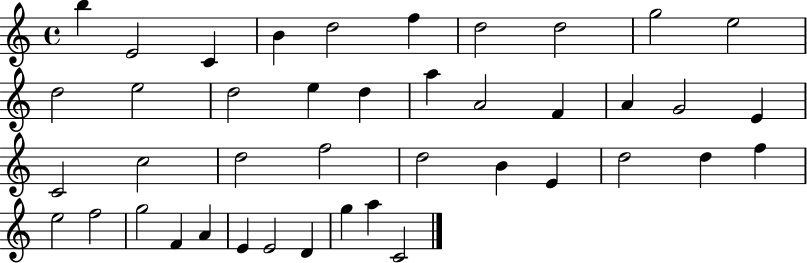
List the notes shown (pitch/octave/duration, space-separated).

B5/q E4/h C4/q B4/q D5/h F5/q D5/h D5/h G5/h E5/h D5/h E5/h D5/h E5/q D5/q A5/q A4/h F4/q A4/q G4/h E4/q C4/h C5/h D5/h F5/h D5/h B4/q E4/q D5/h D5/q F5/q E5/h F5/h G5/h F4/q A4/q E4/q E4/h D4/q G5/q A5/q C4/h